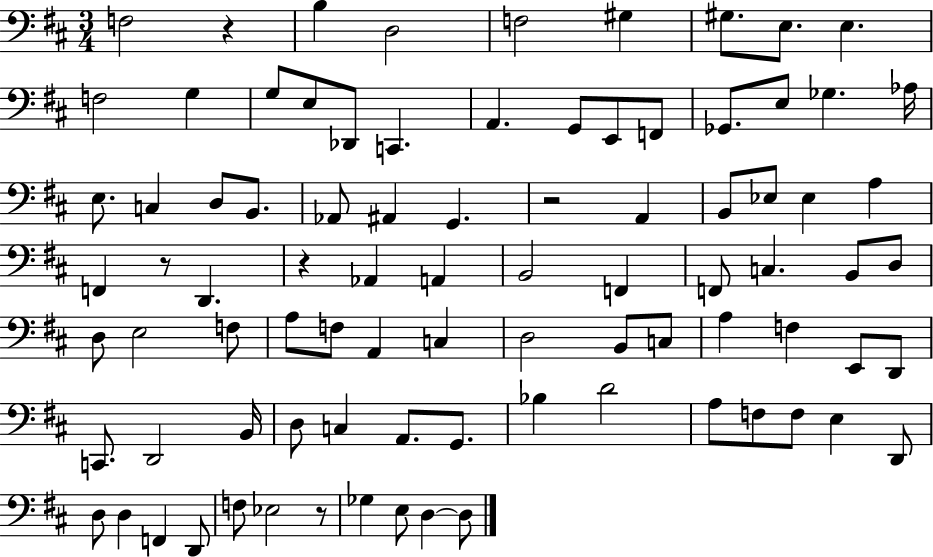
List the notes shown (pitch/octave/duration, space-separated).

F3/h R/q B3/q D3/h F3/h G#3/q G#3/e. E3/e. E3/q. F3/h G3/q G3/e E3/e Db2/e C2/q. A2/q. G2/e E2/e F2/e Gb2/e. E3/e Gb3/q. Ab3/s E3/e. C3/q D3/e B2/e. Ab2/e A#2/q G2/q. R/h A2/q B2/e Eb3/e Eb3/q A3/q F2/q R/e D2/q. R/q Ab2/q A2/q B2/h F2/q F2/e C3/q. B2/e D3/e D3/e E3/h F3/e A3/e F3/e A2/q C3/q D3/h B2/e C3/e A3/q F3/q E2/e D2/e C2/e. D2/h B2/s D3/e C3/q A2/e. G2/e. Bb3/q D4/h A3/e F3/e F3/e E3/q D2/e D3/e D3/q F2/q D2/e F3/e Eb3/h R/e Gb3/q E3/e D3/q D3/e